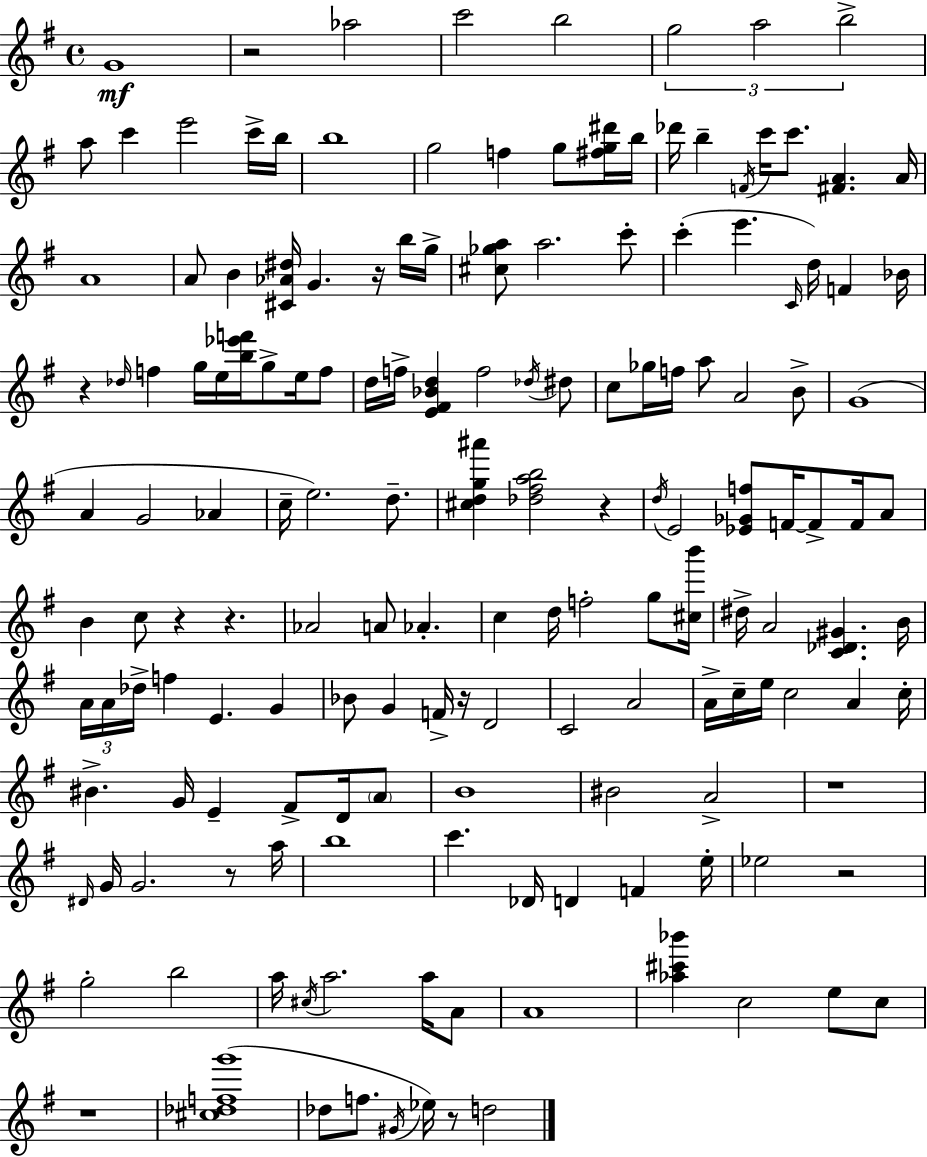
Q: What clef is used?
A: treble